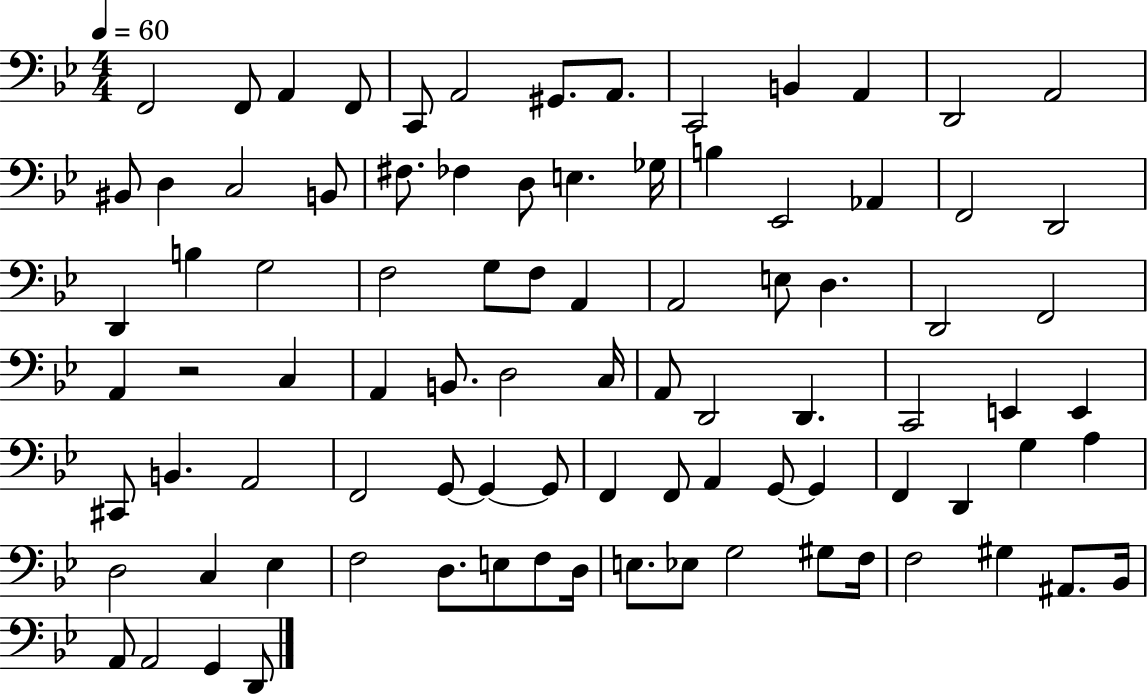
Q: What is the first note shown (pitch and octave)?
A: F2